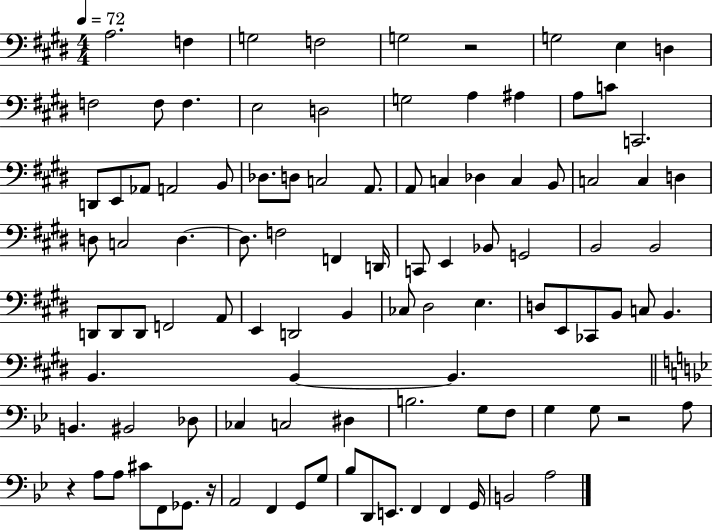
A3/h. F3/q G3/h F3/h G3/h R/h G3/h E3/q D3/q F3/h F3/e F3/q. E3/h D3/h G3/h A3/q A#3/q A3/e C4/e C2/h. D2/e E2/e Ab2/e A2/h B2/e Db3/e. D3/e C3/h A2/e. A2/e C3/q Db3/q C3/q B2/e C3/h C3/q D3/q D3/e C3/h D3/q. D3/e. F3/h F2/q D2/s C2/e E2/q Bb2/e G2/h B2/h B2/h D2/e D2/e D2/e F2/h A2/e E2/q D2/h B2/q Cb3/e D#3/h E3/q. D3/e E2/e Cb2/e B2/e C3/e B2/q. B2/q. B2/q B2/q. B2/q. B#2/h Db3/e Cb3/q C3/h D#3/q B3/h. G3/e F3/e G3/q G3/e R/h A3/e R/q A3/e A3/e C#4/e F2/e Gb2/e. R/s A2/h F2/q G2/e G3/e Bb3/e D2/e E2/e. F2/q F2/q G2/s B2/h A3/h